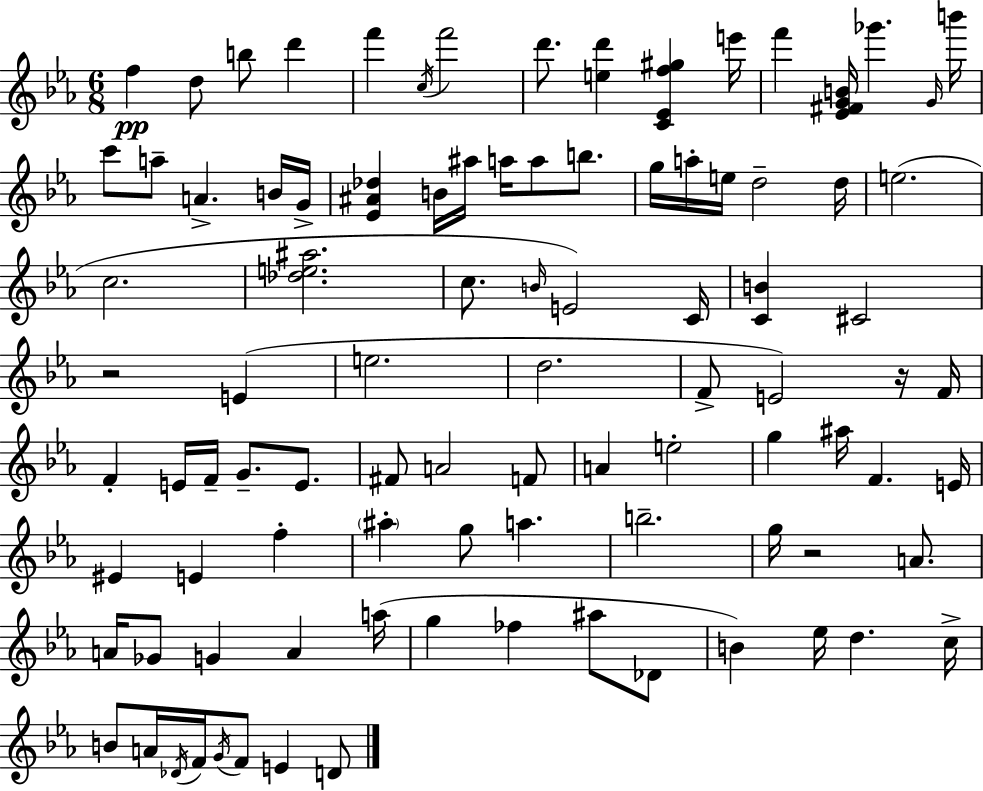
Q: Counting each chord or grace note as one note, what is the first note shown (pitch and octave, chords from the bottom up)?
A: F5